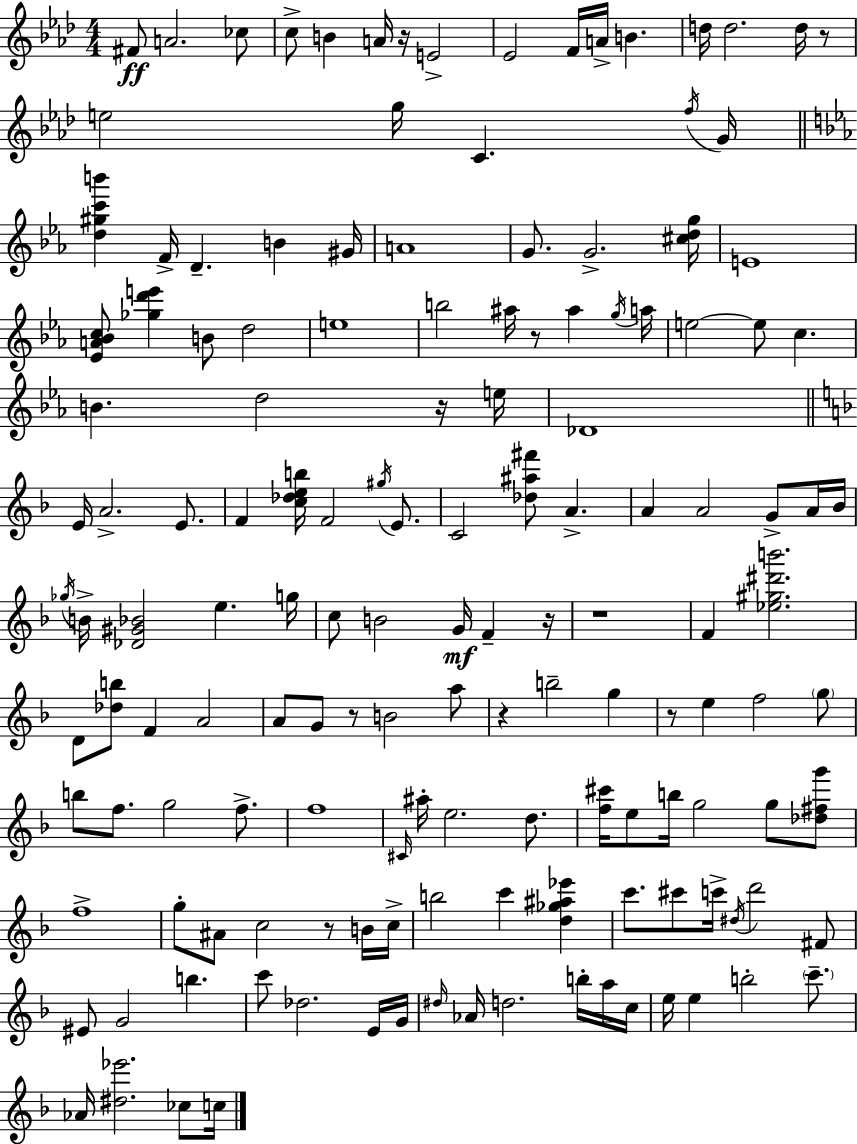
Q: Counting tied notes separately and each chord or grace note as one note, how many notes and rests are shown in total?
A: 147